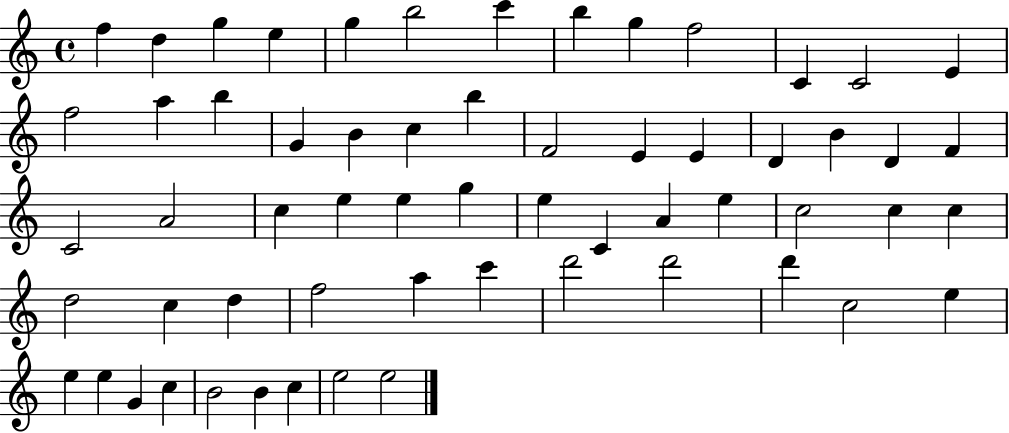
X:1
T:
M:C
L:1/8
K:C
f2 d2 g2 e2 | g2 b4 c'2 | b2 g2 f4 | C2 C4 E2 |
f4 a2 b2 | G2 B2 c2 b2 | F4 E2 E2 | D2 B2 D2 F2 |
C4 A4 | c2 e2 e2 g2 | e2 C2 A2 e2 | c4 c2 c2 |
d4 c2 d2 | f4 a2 c'2 | d'4 d'4 | d'2 c4 e2 |
e2 e2 G2 c2 | B4 B2 c2 | e4 e4 |]